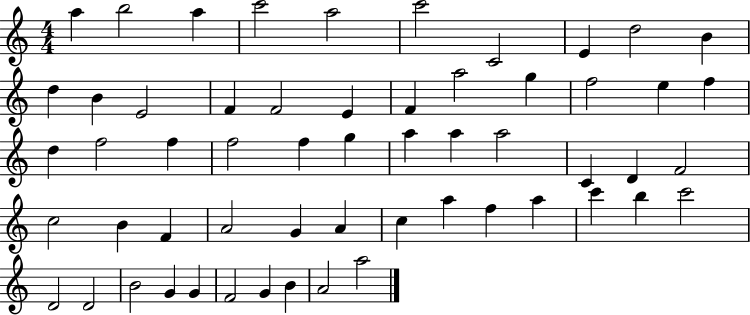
X:1
T:
M:4/4
L:1/8
K:C
a2 b4 a2 | c'4 a4 | c'4 C4 | E2 d4 B2 |
d2 B2 E4 | F2 F4 E2 | F2 a4 g2 | f4 e2 f2 |
d2 f4 f2 | f4 f2 g2 | a2 a2 a4 | C2 D2 F4 |
c4 B2 F2 | A4 G2 A2 | c2 a2 f2 a2 | c'2 b2 c'4 |
D4 D4 | B4 G2 G2 | F4 G2 B2 | A4 a4 |]